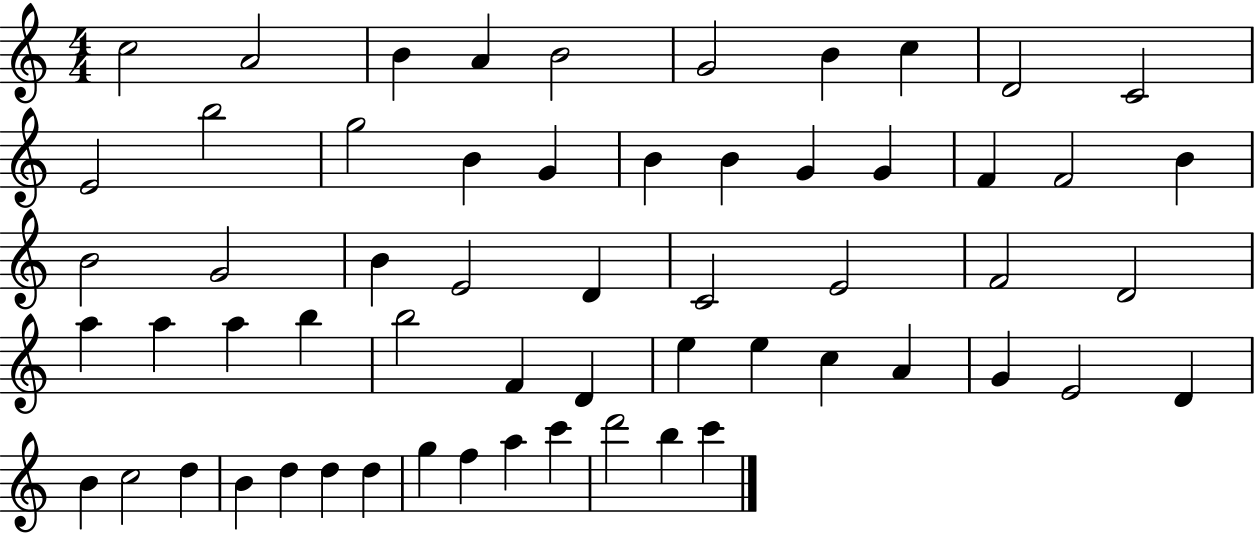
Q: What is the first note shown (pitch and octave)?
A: C5